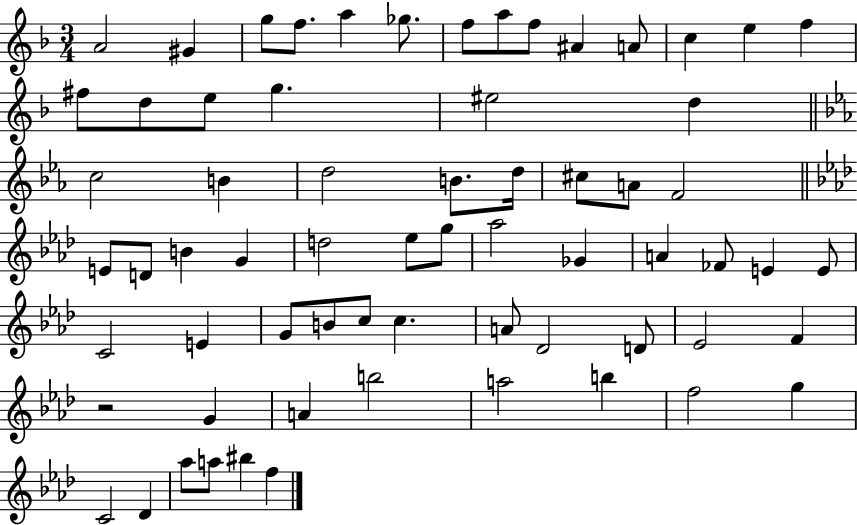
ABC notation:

X:1
T:
M:3/4
L:1/8
K:F
A4 ^G2 | g f3/2 a2 _g3/2 | f a f ^A2 =A | c2 e2 f2 |
^f d e g3 | ^e4 d2 ||
K:Eb
c4 =B2 | d4 =B3/2 d/2 | ^c =A F4 ||
K:Ab
=E =D =B2 G2 | =d4 e g | a4 _G2 | =A2 _F =E2 =E |
C4 =E2 | G =B c c3 | =A D4 =D | E4 F2 |
z4 G2 | =A2 =b4 | =a4 =b2 | f4 g2 |
C4 D2 | a =a ^b2 f2 |]